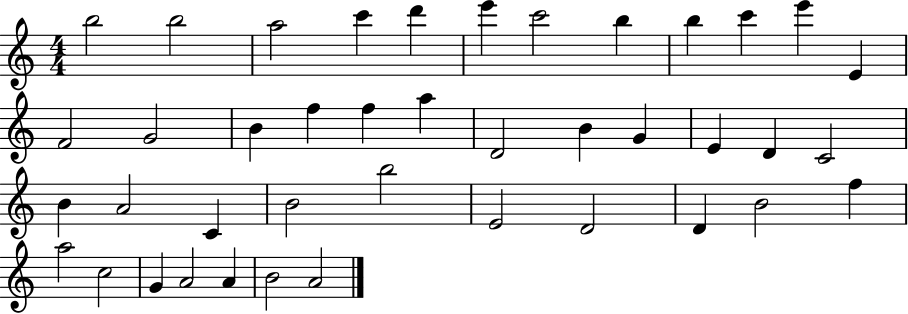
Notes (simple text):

B5/h B5/h A5/h C6/q D6/q E6/q C6/h B5/q B5/q C6/q E6/q E4/q F4/h G4/h B4/q F5/q F5/q A5/q D4/h B4/q G4/q E4/q D4/q C4/h B4/q A4/h C4/q B4/h B5/h E4/h D4/h D4/q B4/h F5/q A5/h C5/h G4/q A4/h A4/q B4/h A4/h